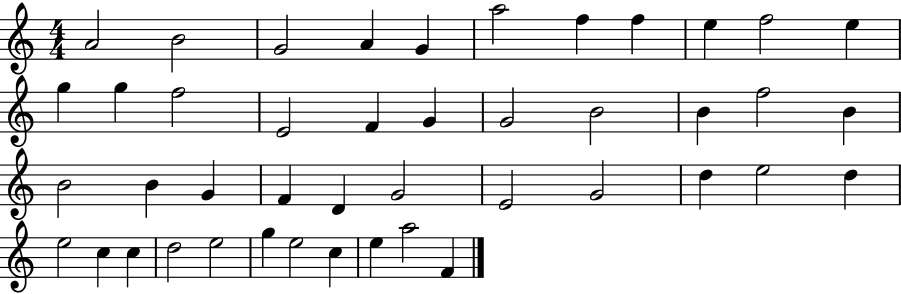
A4/h B4/h G4/h A4/q G4/q A5/h F5/q F5/q E5/q F5/h E5/q G5/q G5/q F5/h E4/h F4/q G4/q G4/h B4/h B4/q F5/h B4/q B4/h B4/q G4/q F4/q D4/q G4/h E4/h G4/h D5/q E5/h D5/q E5/h C5/q C5/q D5/h E5/h G5/q E5/h C5/q E5/q A5/h F4/q